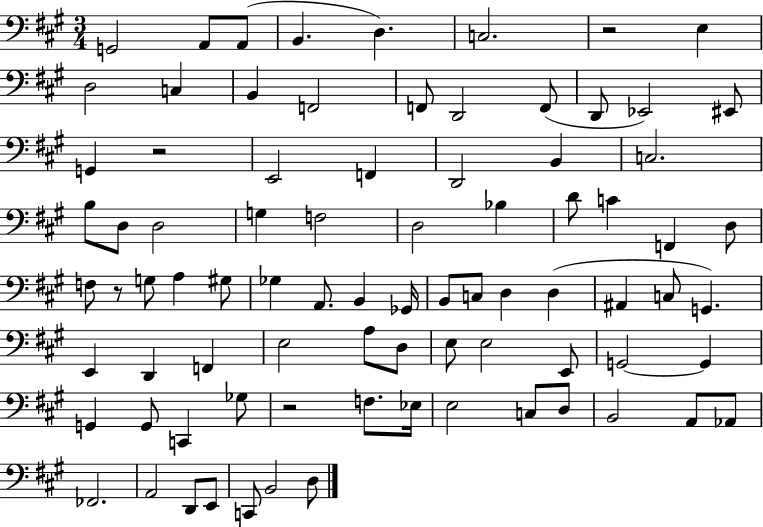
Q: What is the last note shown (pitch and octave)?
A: D3